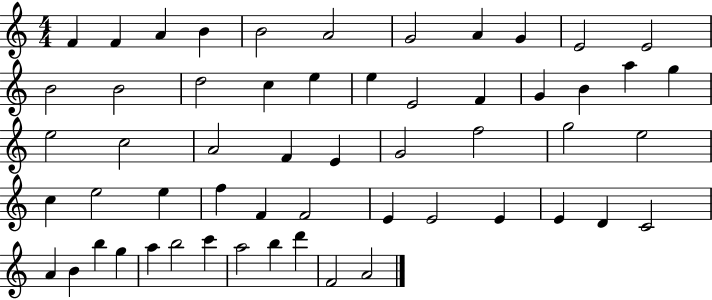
F4/q F4/q A4/q B4/q B4/h A4/h G4/h A4/q G4/q E4/h E4/h B4/h B4/h D5/h C5/q E5/q E5/q E4/h F4/q G4/q B4/q A5/q G5/q E5/h C5/h A4/h F4/q E4/q G4/h F5/h G5/h E5/h C5/q E5/h E5/q F5/q F4/q F4/h E4/q E4/h E4/q E4/q D4/q C4/h A4/q B4/q B5/q G5/q A5/q B5/h C6/q A5/h B5/q D6/q F4/h A4/h